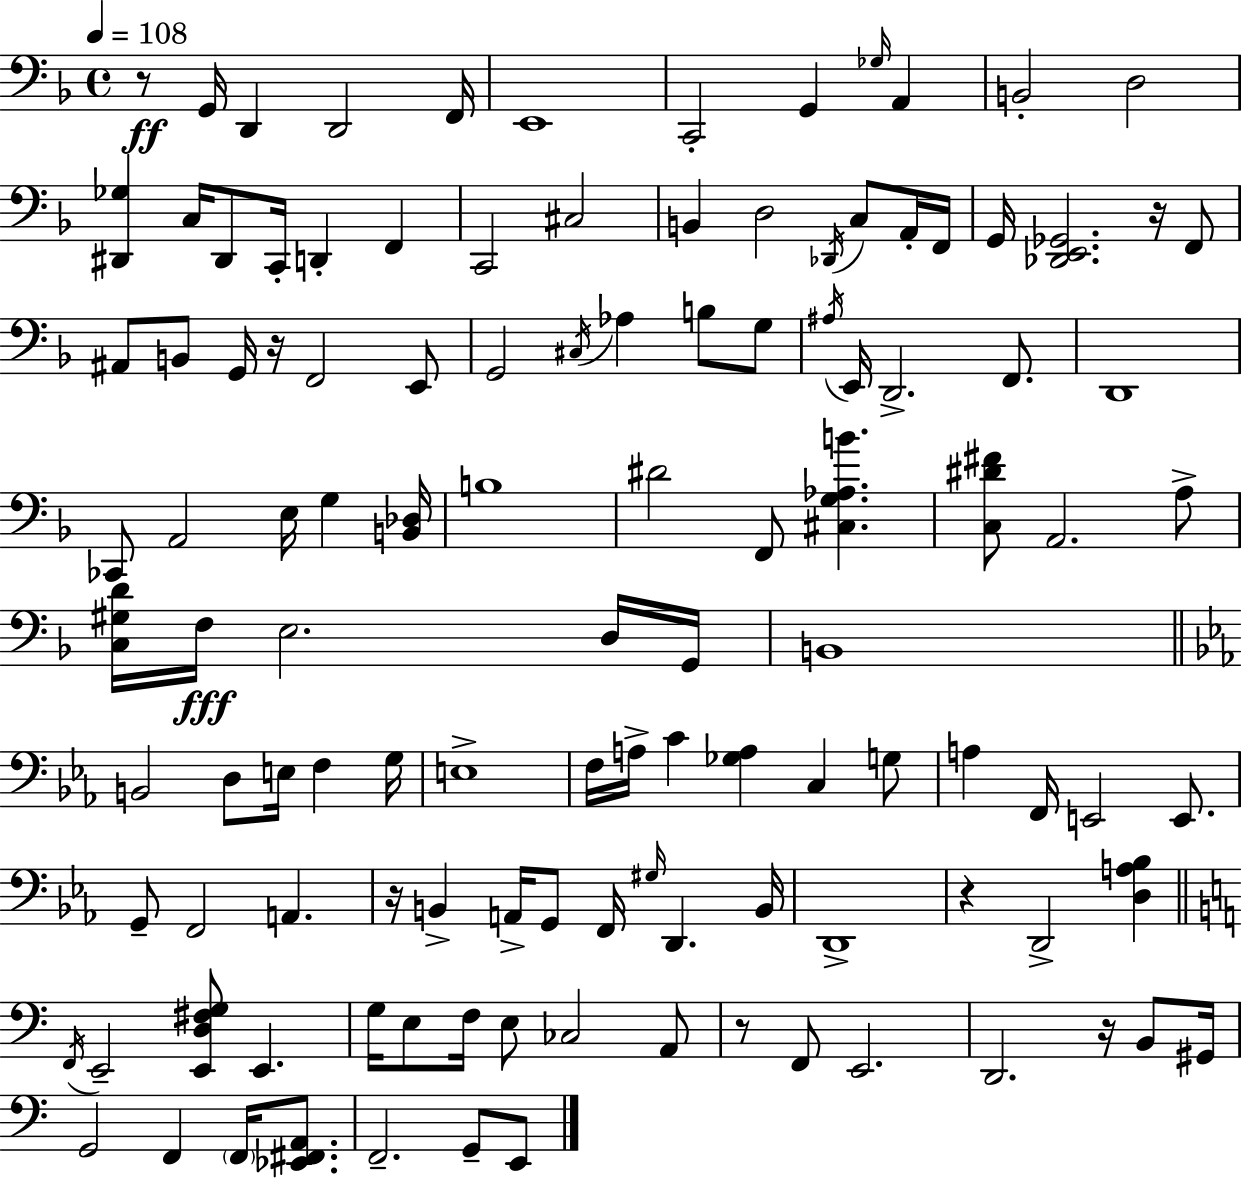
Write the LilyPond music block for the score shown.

{
  \clef bass
  \time 4/4
  \defaultTimeSignature
  \key f \major
  \tempo 4 = 108
  r8\ff g,16 d,4 d,2 f,16 | e,1 | c,2-. g,4 \grace { ges16 } a,4 | b,2-. d2 | \break <dis, ges>4 c16 dis,8 c,16-. d,4-. f,4 | c,2 cis2 | b,4 d2 \acciaccatura { des,16 } c8 a,16-. f,16 | g,16 <des, e, ges,>2. r16 f,8 | \break ais,8 b,8 g,16 r16 f,2 e,8 | g,2 \acciaccatura { cis16 } aes4 b8 g8 | \acciaccatura { ais16 } e,16 d,2.-> f,8. | d,1 | \break ces,8 a,2 e16 g4 <b, des>16 | b1 | dis'2 f,8 <cis g aes b'>4. | <c dis' fis'>8 a,2. a8-> | \break <c gis d'>16 f16\fff e2. d16 g,16 | b,1 | \bar "||" \break \key c \minor b,2 d8 e16 f4 g16 | e1-> | f16 a16-> c'4 <ges a>4 c4 g8 | a4 f,16 e,2 e,8. | \break g,8-- f,2 a,4. | r16 b,4-> a,16-> g,8 f,16 \grace { gis16 } d,4. b,16 | d,1-> | r4 d,2-> <d a bes>4 | \break \bar "||" \break \key c \major \acciaccatura { f,16 } e,2-- <e, d fis g>8 e,4. | g16 e8 f16 e8 ces2 a,8 | r8 f,8 e,2. | d,2. r16 b,8 gis,16 | \break g,2 f,4 \parenthesize f,16 <ees, fis, a,>8. | f,2.-- g,8-- e,8 | \bar "|."
}